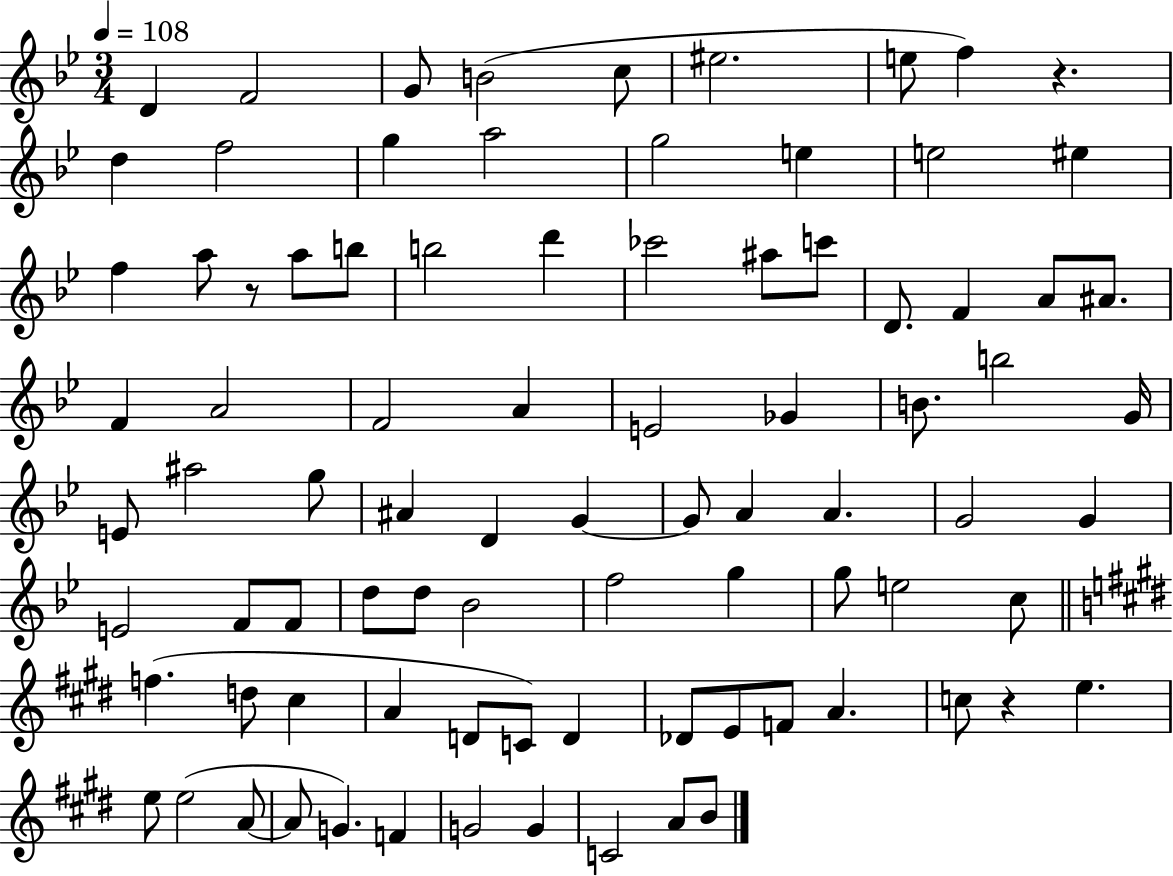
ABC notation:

X:1
T:
M:3/4
L:1/8
Q:1/4=108
K:Bb
D2 F4 | G (=B4 c | ^e6 | =e f2) z3 |
d2 f4 | g2 a4 | g4 =e2 | =e4 ^e2 |
f2 a z a =b | =b4 d'2 | _c'4 ^a =c' | D3/2 F2 A ^A3/2 |
F2 A4 | F4 A2 | =E4 _G2 | =B3/2 =b4 G/2 |
=E ^a4 g | ^A2 D2 G2- | G A2 A3 | G4 G2 |
=E4 F F | d d B4 | f4 g2 | g =e4 c ||
K:E
(=f3 =d c2 | A2 =D =C) =D2 | _D E =F A3 | =c z2 e3 |
e (e4 A- | A =G3) =F2 | =G4 =G2 | =C4 A B |]